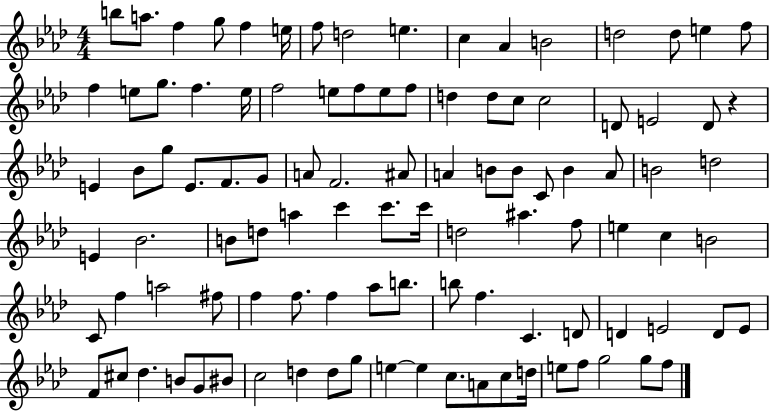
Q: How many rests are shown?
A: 1